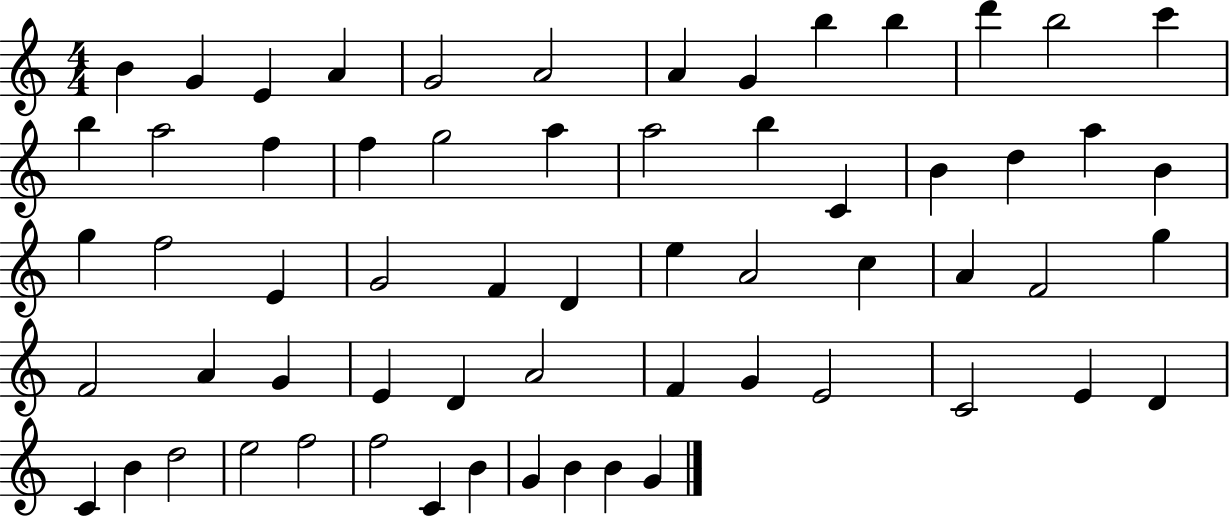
{
  \clef treble
  \numericTimeSignature
  \time 4/4
  \key c \major
  b'4 g'4 e'4 a'4 | g'2 a'2 | a'4 g'4 b''4 b''4 | d'''4 b''2 c'''4 | \break b''4 a''2 f''4 | f''4 g''2 a''4 | a''2 b''4 c'4 | b'4 d''4 a''4 b'4 | \break g''4 f''2 e'4 | g'2 f'4 d'4 | e''4 a'2 c''4 | a'4 f'2 g''4 | \break f'2 a'4 g'4 | e'4 d'4 a'2 | f'4 g'4 e'2 | c'2 e'4 d'4 | \break c'4 b'4 d''2 | e''2 f''2 | f''2 c'4 b'4 | g'4 b'4 b'4 g'4 | \break \bar "|."
}